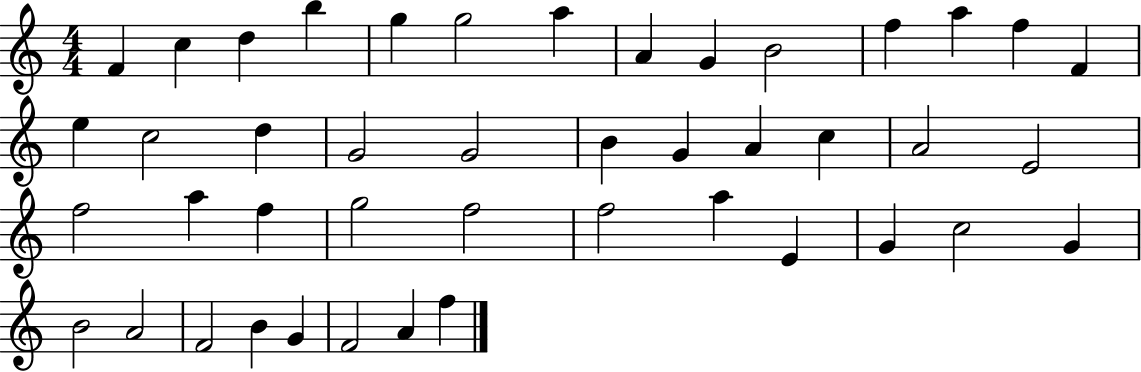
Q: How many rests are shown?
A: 0